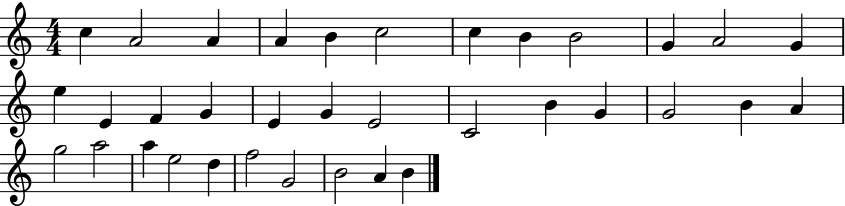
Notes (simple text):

C5/q A4/h A4/q A4/q B4/q C5/h C5/q B4/q B4/h G4/q A4/h G4/q E5/q E4/q F4/q G4/q E4/q G4/q E4/h C4/h B4/q G4/q G4/h B4/q A4/q G5/h A5/h A5/q E5/h D5/q F5/h G4/h B4/h A4/q B4/q